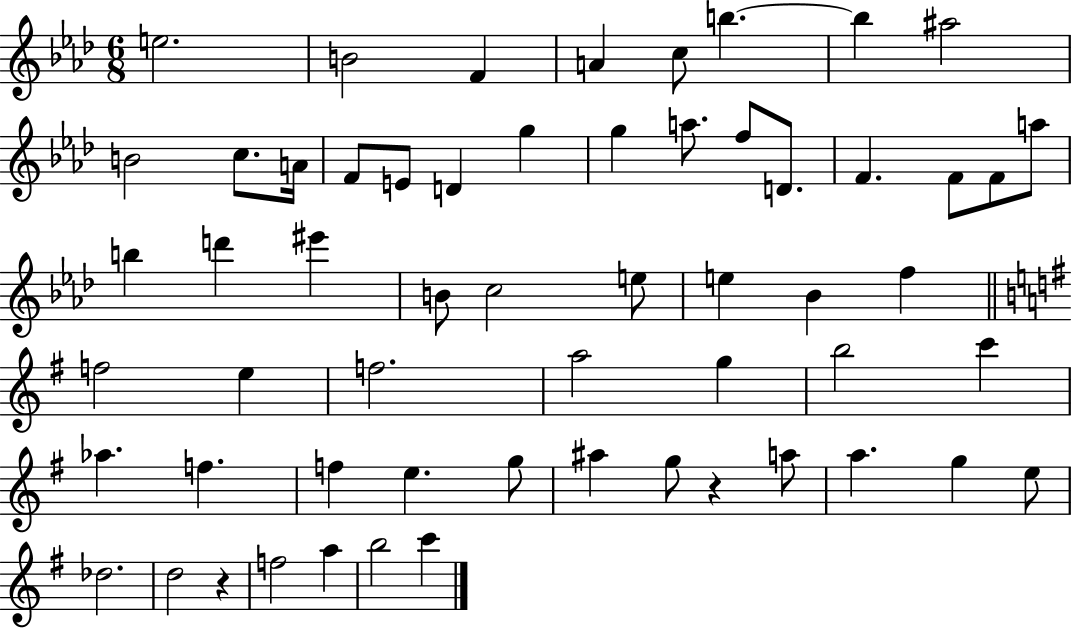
X:1
T:
M:6/8
L:1/8
K:Ab
=e6 | =B4 F2 | =A2 c =b3- | =b2 ^a4 |
=B4 c3/2 =A/2 | F =E =D2 g2 | g2 =a3/2 f =D3/2 | F3 F F =a |
=b2 =d'2 ^e'2 | =B c4 =e | =e2 B2 f2 ||
K:G
=f4 e2 | =f6 | a4 g2 | b4 c'2 |
_a3 =f3 | =f2 e3 g | ^a2 g z2 =a | a3 g2 e |
_d6 | d4 z2 | =f4 a2 | b4 c'2 |]